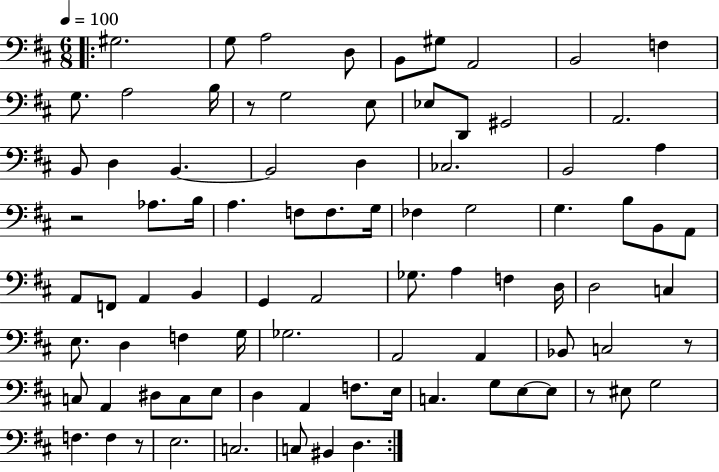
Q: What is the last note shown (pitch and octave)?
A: D3